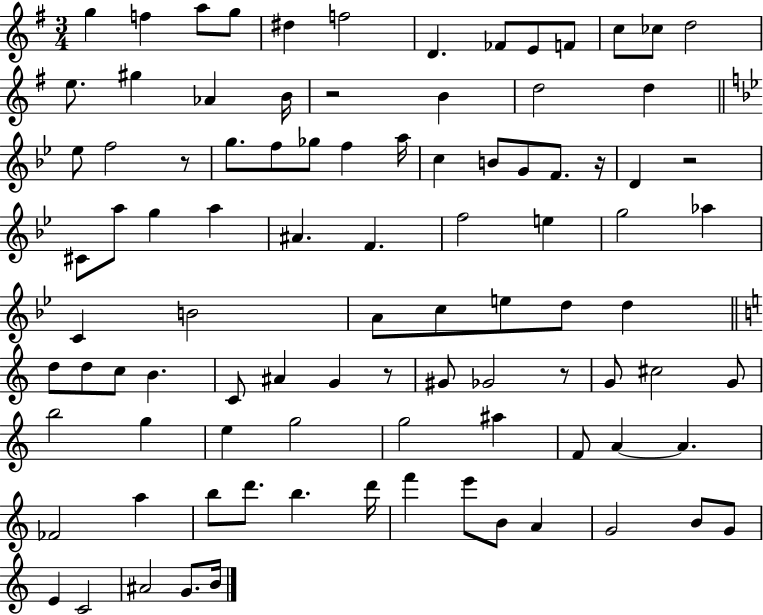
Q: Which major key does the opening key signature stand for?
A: G major